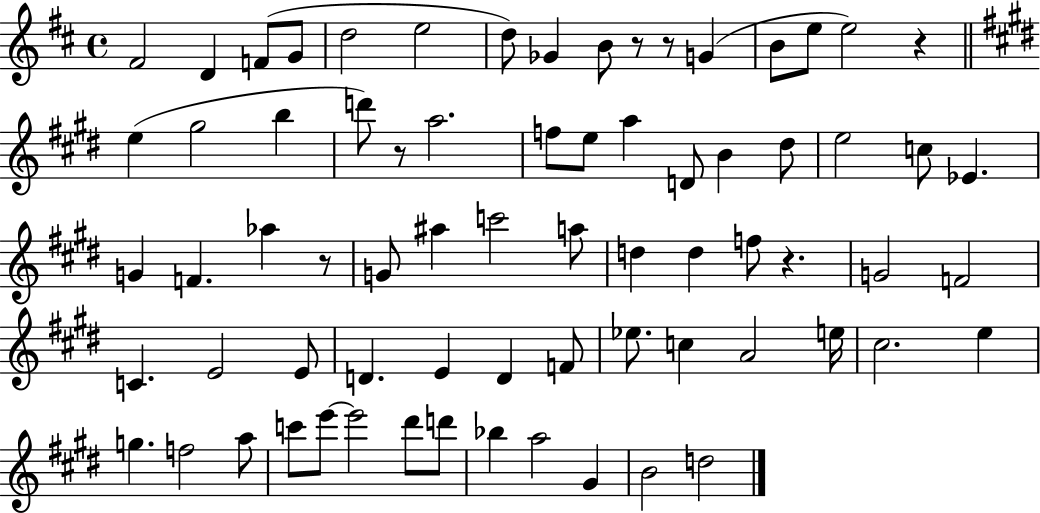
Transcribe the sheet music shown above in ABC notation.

X:1
T:
M:C
L:1/8
K:D
F4 D2 (=F G | d4 e4 | d) _G2 B z z (=G2 | B e e4) z2 ||
K:E
(e2 g4 b2 | =d') z a6 | =f e a2 =D B2 ^d | e4 =c _E3 |
=G2 =F3 _a2 z | =G ^a2 =c'4 =a | =d2 =d2 =f z3 | =G4 =F4 |
=C3 E4 E | =D3 E2 =D2 =F | _e3/2 =c2 A4 =e/2 | c6 e2 |
=g3 =f4 a | =c' e'- e'4 d' =d' | _b2 a4 G2 | B4 =d4 |]